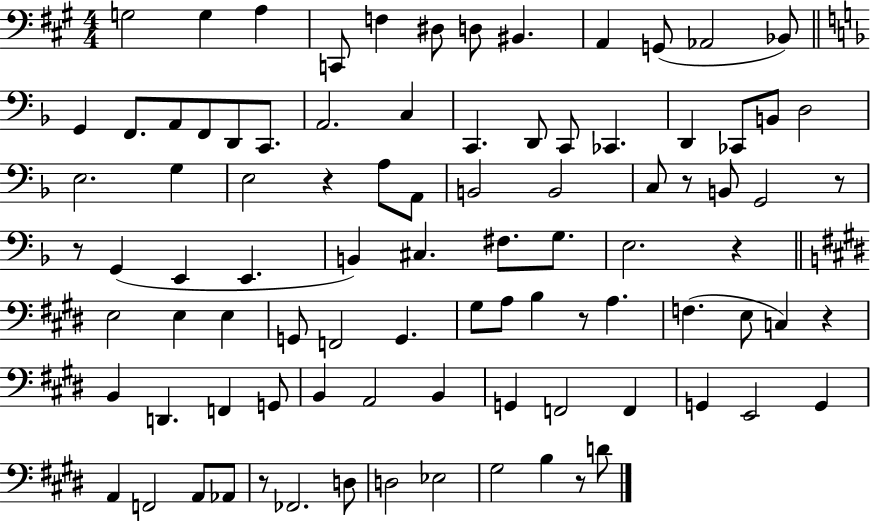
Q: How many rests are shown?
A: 9